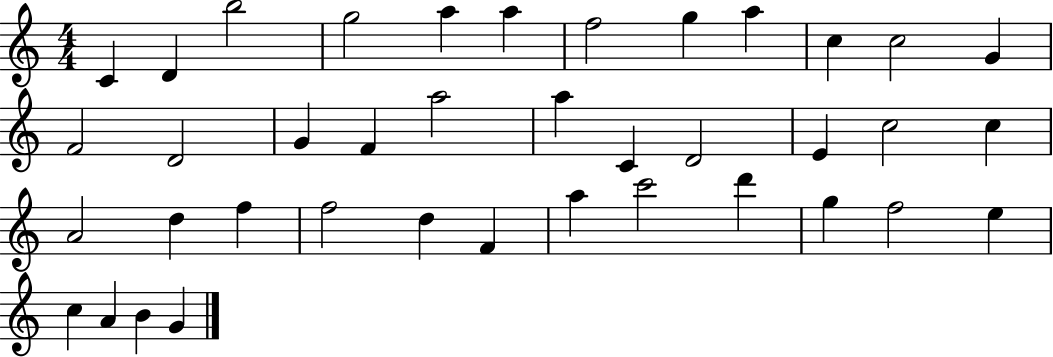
X:1
T:
M:4/4
L:1/8
K:C
C2 D2 b4 | g4 a2 a2 | f4 g2 a2 | c2 c4 G2 |
F4 D4 | G2 F2 a4 | a2 C2 D4 | E2 c4 c2 |
A4 d2 f2 | f4 d2 F2 | a2 c'4 d'2 | g2 f4 e2 |
c2 A2 B2 G2 |]